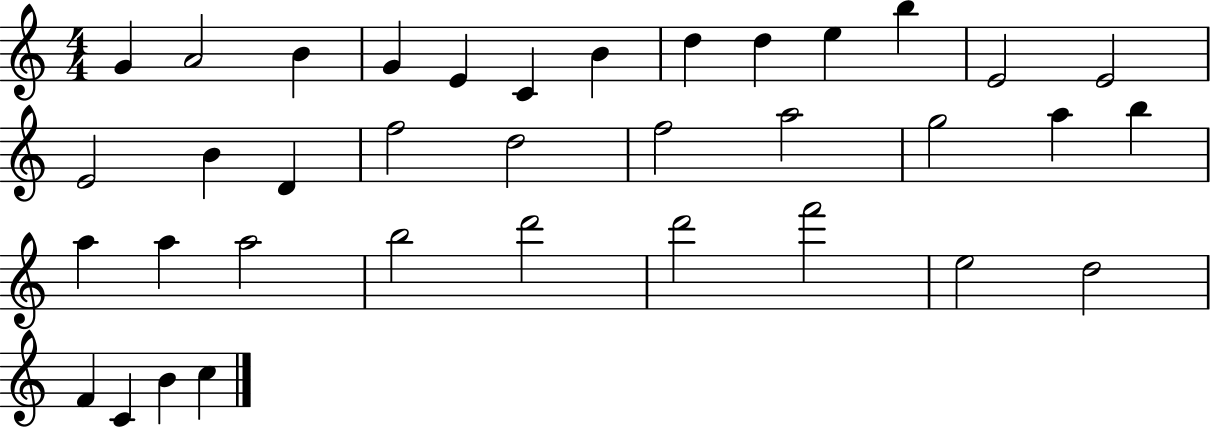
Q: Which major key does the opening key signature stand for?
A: C major